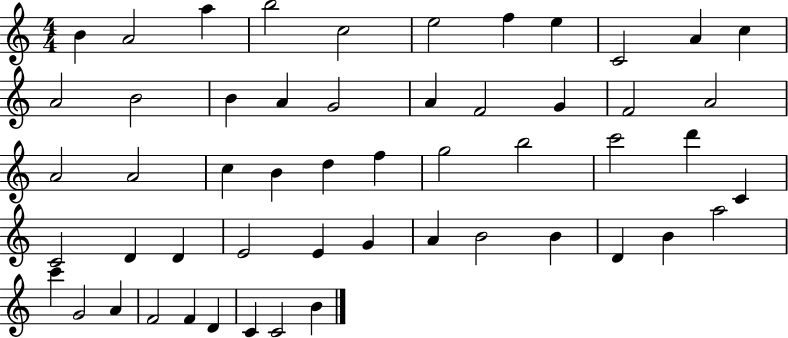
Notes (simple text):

B4/q A4/h A5/q B5/h C5/h E5/h F5/q E5/q C4/h A4/q C5/q A4/h B4/h B4/q A4/q G4/h A4/q F4/h G4/q F4/h A4/h A4/h A4/h C5/q B4/q D5/q F5/q G5/h B5/h C6/h D6/q C4/q C4/h D4/q D4/q E4/h E4/q G4/q A4/q B4/h B4/q D4/q B4/q A5/h C6/q G4/h A4/q F4/h F4/q D4/q C4/q C4/h B4/q